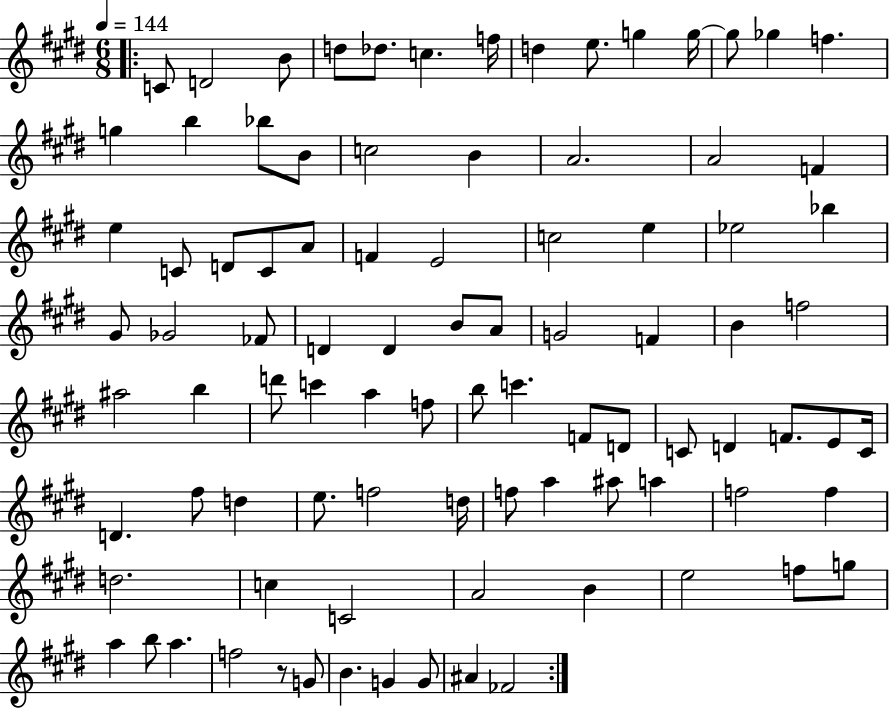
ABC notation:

X:1
T:
M:6/8
L:1/8
Q:1/4=144
K:E
|: =C =D4 B | =d _d3/2 =c3 =f/2 | =d2 e3/2 =g2 =g/2- | =g _g2 =f3 |
=g2 b2 _b =B | =c4 B2 | A6 | A4 =F2 |
e2 =C =D =C A | =F2 E4 | =c4 e2 | _e4 _b2 |
G _G4 _F | =D2 =D2 B A | =G4 =F2 | B2 =f4 |
^a4 b2 | =d' =c'2 a2 =f | b =c'3 =F =D | =C =D2 =F3/2 E =C/2 |
=D3 f =d2 | e3/2 =f4 =d/2 | =f a2 ^a =a2 | =f4 =f2 |
=d6 | =c2 =C4 | A4 B2 | e4 =f =g |
a2 b a3 | =f4 z =G | B3 =G2 =G | ^A2 _F4 :|